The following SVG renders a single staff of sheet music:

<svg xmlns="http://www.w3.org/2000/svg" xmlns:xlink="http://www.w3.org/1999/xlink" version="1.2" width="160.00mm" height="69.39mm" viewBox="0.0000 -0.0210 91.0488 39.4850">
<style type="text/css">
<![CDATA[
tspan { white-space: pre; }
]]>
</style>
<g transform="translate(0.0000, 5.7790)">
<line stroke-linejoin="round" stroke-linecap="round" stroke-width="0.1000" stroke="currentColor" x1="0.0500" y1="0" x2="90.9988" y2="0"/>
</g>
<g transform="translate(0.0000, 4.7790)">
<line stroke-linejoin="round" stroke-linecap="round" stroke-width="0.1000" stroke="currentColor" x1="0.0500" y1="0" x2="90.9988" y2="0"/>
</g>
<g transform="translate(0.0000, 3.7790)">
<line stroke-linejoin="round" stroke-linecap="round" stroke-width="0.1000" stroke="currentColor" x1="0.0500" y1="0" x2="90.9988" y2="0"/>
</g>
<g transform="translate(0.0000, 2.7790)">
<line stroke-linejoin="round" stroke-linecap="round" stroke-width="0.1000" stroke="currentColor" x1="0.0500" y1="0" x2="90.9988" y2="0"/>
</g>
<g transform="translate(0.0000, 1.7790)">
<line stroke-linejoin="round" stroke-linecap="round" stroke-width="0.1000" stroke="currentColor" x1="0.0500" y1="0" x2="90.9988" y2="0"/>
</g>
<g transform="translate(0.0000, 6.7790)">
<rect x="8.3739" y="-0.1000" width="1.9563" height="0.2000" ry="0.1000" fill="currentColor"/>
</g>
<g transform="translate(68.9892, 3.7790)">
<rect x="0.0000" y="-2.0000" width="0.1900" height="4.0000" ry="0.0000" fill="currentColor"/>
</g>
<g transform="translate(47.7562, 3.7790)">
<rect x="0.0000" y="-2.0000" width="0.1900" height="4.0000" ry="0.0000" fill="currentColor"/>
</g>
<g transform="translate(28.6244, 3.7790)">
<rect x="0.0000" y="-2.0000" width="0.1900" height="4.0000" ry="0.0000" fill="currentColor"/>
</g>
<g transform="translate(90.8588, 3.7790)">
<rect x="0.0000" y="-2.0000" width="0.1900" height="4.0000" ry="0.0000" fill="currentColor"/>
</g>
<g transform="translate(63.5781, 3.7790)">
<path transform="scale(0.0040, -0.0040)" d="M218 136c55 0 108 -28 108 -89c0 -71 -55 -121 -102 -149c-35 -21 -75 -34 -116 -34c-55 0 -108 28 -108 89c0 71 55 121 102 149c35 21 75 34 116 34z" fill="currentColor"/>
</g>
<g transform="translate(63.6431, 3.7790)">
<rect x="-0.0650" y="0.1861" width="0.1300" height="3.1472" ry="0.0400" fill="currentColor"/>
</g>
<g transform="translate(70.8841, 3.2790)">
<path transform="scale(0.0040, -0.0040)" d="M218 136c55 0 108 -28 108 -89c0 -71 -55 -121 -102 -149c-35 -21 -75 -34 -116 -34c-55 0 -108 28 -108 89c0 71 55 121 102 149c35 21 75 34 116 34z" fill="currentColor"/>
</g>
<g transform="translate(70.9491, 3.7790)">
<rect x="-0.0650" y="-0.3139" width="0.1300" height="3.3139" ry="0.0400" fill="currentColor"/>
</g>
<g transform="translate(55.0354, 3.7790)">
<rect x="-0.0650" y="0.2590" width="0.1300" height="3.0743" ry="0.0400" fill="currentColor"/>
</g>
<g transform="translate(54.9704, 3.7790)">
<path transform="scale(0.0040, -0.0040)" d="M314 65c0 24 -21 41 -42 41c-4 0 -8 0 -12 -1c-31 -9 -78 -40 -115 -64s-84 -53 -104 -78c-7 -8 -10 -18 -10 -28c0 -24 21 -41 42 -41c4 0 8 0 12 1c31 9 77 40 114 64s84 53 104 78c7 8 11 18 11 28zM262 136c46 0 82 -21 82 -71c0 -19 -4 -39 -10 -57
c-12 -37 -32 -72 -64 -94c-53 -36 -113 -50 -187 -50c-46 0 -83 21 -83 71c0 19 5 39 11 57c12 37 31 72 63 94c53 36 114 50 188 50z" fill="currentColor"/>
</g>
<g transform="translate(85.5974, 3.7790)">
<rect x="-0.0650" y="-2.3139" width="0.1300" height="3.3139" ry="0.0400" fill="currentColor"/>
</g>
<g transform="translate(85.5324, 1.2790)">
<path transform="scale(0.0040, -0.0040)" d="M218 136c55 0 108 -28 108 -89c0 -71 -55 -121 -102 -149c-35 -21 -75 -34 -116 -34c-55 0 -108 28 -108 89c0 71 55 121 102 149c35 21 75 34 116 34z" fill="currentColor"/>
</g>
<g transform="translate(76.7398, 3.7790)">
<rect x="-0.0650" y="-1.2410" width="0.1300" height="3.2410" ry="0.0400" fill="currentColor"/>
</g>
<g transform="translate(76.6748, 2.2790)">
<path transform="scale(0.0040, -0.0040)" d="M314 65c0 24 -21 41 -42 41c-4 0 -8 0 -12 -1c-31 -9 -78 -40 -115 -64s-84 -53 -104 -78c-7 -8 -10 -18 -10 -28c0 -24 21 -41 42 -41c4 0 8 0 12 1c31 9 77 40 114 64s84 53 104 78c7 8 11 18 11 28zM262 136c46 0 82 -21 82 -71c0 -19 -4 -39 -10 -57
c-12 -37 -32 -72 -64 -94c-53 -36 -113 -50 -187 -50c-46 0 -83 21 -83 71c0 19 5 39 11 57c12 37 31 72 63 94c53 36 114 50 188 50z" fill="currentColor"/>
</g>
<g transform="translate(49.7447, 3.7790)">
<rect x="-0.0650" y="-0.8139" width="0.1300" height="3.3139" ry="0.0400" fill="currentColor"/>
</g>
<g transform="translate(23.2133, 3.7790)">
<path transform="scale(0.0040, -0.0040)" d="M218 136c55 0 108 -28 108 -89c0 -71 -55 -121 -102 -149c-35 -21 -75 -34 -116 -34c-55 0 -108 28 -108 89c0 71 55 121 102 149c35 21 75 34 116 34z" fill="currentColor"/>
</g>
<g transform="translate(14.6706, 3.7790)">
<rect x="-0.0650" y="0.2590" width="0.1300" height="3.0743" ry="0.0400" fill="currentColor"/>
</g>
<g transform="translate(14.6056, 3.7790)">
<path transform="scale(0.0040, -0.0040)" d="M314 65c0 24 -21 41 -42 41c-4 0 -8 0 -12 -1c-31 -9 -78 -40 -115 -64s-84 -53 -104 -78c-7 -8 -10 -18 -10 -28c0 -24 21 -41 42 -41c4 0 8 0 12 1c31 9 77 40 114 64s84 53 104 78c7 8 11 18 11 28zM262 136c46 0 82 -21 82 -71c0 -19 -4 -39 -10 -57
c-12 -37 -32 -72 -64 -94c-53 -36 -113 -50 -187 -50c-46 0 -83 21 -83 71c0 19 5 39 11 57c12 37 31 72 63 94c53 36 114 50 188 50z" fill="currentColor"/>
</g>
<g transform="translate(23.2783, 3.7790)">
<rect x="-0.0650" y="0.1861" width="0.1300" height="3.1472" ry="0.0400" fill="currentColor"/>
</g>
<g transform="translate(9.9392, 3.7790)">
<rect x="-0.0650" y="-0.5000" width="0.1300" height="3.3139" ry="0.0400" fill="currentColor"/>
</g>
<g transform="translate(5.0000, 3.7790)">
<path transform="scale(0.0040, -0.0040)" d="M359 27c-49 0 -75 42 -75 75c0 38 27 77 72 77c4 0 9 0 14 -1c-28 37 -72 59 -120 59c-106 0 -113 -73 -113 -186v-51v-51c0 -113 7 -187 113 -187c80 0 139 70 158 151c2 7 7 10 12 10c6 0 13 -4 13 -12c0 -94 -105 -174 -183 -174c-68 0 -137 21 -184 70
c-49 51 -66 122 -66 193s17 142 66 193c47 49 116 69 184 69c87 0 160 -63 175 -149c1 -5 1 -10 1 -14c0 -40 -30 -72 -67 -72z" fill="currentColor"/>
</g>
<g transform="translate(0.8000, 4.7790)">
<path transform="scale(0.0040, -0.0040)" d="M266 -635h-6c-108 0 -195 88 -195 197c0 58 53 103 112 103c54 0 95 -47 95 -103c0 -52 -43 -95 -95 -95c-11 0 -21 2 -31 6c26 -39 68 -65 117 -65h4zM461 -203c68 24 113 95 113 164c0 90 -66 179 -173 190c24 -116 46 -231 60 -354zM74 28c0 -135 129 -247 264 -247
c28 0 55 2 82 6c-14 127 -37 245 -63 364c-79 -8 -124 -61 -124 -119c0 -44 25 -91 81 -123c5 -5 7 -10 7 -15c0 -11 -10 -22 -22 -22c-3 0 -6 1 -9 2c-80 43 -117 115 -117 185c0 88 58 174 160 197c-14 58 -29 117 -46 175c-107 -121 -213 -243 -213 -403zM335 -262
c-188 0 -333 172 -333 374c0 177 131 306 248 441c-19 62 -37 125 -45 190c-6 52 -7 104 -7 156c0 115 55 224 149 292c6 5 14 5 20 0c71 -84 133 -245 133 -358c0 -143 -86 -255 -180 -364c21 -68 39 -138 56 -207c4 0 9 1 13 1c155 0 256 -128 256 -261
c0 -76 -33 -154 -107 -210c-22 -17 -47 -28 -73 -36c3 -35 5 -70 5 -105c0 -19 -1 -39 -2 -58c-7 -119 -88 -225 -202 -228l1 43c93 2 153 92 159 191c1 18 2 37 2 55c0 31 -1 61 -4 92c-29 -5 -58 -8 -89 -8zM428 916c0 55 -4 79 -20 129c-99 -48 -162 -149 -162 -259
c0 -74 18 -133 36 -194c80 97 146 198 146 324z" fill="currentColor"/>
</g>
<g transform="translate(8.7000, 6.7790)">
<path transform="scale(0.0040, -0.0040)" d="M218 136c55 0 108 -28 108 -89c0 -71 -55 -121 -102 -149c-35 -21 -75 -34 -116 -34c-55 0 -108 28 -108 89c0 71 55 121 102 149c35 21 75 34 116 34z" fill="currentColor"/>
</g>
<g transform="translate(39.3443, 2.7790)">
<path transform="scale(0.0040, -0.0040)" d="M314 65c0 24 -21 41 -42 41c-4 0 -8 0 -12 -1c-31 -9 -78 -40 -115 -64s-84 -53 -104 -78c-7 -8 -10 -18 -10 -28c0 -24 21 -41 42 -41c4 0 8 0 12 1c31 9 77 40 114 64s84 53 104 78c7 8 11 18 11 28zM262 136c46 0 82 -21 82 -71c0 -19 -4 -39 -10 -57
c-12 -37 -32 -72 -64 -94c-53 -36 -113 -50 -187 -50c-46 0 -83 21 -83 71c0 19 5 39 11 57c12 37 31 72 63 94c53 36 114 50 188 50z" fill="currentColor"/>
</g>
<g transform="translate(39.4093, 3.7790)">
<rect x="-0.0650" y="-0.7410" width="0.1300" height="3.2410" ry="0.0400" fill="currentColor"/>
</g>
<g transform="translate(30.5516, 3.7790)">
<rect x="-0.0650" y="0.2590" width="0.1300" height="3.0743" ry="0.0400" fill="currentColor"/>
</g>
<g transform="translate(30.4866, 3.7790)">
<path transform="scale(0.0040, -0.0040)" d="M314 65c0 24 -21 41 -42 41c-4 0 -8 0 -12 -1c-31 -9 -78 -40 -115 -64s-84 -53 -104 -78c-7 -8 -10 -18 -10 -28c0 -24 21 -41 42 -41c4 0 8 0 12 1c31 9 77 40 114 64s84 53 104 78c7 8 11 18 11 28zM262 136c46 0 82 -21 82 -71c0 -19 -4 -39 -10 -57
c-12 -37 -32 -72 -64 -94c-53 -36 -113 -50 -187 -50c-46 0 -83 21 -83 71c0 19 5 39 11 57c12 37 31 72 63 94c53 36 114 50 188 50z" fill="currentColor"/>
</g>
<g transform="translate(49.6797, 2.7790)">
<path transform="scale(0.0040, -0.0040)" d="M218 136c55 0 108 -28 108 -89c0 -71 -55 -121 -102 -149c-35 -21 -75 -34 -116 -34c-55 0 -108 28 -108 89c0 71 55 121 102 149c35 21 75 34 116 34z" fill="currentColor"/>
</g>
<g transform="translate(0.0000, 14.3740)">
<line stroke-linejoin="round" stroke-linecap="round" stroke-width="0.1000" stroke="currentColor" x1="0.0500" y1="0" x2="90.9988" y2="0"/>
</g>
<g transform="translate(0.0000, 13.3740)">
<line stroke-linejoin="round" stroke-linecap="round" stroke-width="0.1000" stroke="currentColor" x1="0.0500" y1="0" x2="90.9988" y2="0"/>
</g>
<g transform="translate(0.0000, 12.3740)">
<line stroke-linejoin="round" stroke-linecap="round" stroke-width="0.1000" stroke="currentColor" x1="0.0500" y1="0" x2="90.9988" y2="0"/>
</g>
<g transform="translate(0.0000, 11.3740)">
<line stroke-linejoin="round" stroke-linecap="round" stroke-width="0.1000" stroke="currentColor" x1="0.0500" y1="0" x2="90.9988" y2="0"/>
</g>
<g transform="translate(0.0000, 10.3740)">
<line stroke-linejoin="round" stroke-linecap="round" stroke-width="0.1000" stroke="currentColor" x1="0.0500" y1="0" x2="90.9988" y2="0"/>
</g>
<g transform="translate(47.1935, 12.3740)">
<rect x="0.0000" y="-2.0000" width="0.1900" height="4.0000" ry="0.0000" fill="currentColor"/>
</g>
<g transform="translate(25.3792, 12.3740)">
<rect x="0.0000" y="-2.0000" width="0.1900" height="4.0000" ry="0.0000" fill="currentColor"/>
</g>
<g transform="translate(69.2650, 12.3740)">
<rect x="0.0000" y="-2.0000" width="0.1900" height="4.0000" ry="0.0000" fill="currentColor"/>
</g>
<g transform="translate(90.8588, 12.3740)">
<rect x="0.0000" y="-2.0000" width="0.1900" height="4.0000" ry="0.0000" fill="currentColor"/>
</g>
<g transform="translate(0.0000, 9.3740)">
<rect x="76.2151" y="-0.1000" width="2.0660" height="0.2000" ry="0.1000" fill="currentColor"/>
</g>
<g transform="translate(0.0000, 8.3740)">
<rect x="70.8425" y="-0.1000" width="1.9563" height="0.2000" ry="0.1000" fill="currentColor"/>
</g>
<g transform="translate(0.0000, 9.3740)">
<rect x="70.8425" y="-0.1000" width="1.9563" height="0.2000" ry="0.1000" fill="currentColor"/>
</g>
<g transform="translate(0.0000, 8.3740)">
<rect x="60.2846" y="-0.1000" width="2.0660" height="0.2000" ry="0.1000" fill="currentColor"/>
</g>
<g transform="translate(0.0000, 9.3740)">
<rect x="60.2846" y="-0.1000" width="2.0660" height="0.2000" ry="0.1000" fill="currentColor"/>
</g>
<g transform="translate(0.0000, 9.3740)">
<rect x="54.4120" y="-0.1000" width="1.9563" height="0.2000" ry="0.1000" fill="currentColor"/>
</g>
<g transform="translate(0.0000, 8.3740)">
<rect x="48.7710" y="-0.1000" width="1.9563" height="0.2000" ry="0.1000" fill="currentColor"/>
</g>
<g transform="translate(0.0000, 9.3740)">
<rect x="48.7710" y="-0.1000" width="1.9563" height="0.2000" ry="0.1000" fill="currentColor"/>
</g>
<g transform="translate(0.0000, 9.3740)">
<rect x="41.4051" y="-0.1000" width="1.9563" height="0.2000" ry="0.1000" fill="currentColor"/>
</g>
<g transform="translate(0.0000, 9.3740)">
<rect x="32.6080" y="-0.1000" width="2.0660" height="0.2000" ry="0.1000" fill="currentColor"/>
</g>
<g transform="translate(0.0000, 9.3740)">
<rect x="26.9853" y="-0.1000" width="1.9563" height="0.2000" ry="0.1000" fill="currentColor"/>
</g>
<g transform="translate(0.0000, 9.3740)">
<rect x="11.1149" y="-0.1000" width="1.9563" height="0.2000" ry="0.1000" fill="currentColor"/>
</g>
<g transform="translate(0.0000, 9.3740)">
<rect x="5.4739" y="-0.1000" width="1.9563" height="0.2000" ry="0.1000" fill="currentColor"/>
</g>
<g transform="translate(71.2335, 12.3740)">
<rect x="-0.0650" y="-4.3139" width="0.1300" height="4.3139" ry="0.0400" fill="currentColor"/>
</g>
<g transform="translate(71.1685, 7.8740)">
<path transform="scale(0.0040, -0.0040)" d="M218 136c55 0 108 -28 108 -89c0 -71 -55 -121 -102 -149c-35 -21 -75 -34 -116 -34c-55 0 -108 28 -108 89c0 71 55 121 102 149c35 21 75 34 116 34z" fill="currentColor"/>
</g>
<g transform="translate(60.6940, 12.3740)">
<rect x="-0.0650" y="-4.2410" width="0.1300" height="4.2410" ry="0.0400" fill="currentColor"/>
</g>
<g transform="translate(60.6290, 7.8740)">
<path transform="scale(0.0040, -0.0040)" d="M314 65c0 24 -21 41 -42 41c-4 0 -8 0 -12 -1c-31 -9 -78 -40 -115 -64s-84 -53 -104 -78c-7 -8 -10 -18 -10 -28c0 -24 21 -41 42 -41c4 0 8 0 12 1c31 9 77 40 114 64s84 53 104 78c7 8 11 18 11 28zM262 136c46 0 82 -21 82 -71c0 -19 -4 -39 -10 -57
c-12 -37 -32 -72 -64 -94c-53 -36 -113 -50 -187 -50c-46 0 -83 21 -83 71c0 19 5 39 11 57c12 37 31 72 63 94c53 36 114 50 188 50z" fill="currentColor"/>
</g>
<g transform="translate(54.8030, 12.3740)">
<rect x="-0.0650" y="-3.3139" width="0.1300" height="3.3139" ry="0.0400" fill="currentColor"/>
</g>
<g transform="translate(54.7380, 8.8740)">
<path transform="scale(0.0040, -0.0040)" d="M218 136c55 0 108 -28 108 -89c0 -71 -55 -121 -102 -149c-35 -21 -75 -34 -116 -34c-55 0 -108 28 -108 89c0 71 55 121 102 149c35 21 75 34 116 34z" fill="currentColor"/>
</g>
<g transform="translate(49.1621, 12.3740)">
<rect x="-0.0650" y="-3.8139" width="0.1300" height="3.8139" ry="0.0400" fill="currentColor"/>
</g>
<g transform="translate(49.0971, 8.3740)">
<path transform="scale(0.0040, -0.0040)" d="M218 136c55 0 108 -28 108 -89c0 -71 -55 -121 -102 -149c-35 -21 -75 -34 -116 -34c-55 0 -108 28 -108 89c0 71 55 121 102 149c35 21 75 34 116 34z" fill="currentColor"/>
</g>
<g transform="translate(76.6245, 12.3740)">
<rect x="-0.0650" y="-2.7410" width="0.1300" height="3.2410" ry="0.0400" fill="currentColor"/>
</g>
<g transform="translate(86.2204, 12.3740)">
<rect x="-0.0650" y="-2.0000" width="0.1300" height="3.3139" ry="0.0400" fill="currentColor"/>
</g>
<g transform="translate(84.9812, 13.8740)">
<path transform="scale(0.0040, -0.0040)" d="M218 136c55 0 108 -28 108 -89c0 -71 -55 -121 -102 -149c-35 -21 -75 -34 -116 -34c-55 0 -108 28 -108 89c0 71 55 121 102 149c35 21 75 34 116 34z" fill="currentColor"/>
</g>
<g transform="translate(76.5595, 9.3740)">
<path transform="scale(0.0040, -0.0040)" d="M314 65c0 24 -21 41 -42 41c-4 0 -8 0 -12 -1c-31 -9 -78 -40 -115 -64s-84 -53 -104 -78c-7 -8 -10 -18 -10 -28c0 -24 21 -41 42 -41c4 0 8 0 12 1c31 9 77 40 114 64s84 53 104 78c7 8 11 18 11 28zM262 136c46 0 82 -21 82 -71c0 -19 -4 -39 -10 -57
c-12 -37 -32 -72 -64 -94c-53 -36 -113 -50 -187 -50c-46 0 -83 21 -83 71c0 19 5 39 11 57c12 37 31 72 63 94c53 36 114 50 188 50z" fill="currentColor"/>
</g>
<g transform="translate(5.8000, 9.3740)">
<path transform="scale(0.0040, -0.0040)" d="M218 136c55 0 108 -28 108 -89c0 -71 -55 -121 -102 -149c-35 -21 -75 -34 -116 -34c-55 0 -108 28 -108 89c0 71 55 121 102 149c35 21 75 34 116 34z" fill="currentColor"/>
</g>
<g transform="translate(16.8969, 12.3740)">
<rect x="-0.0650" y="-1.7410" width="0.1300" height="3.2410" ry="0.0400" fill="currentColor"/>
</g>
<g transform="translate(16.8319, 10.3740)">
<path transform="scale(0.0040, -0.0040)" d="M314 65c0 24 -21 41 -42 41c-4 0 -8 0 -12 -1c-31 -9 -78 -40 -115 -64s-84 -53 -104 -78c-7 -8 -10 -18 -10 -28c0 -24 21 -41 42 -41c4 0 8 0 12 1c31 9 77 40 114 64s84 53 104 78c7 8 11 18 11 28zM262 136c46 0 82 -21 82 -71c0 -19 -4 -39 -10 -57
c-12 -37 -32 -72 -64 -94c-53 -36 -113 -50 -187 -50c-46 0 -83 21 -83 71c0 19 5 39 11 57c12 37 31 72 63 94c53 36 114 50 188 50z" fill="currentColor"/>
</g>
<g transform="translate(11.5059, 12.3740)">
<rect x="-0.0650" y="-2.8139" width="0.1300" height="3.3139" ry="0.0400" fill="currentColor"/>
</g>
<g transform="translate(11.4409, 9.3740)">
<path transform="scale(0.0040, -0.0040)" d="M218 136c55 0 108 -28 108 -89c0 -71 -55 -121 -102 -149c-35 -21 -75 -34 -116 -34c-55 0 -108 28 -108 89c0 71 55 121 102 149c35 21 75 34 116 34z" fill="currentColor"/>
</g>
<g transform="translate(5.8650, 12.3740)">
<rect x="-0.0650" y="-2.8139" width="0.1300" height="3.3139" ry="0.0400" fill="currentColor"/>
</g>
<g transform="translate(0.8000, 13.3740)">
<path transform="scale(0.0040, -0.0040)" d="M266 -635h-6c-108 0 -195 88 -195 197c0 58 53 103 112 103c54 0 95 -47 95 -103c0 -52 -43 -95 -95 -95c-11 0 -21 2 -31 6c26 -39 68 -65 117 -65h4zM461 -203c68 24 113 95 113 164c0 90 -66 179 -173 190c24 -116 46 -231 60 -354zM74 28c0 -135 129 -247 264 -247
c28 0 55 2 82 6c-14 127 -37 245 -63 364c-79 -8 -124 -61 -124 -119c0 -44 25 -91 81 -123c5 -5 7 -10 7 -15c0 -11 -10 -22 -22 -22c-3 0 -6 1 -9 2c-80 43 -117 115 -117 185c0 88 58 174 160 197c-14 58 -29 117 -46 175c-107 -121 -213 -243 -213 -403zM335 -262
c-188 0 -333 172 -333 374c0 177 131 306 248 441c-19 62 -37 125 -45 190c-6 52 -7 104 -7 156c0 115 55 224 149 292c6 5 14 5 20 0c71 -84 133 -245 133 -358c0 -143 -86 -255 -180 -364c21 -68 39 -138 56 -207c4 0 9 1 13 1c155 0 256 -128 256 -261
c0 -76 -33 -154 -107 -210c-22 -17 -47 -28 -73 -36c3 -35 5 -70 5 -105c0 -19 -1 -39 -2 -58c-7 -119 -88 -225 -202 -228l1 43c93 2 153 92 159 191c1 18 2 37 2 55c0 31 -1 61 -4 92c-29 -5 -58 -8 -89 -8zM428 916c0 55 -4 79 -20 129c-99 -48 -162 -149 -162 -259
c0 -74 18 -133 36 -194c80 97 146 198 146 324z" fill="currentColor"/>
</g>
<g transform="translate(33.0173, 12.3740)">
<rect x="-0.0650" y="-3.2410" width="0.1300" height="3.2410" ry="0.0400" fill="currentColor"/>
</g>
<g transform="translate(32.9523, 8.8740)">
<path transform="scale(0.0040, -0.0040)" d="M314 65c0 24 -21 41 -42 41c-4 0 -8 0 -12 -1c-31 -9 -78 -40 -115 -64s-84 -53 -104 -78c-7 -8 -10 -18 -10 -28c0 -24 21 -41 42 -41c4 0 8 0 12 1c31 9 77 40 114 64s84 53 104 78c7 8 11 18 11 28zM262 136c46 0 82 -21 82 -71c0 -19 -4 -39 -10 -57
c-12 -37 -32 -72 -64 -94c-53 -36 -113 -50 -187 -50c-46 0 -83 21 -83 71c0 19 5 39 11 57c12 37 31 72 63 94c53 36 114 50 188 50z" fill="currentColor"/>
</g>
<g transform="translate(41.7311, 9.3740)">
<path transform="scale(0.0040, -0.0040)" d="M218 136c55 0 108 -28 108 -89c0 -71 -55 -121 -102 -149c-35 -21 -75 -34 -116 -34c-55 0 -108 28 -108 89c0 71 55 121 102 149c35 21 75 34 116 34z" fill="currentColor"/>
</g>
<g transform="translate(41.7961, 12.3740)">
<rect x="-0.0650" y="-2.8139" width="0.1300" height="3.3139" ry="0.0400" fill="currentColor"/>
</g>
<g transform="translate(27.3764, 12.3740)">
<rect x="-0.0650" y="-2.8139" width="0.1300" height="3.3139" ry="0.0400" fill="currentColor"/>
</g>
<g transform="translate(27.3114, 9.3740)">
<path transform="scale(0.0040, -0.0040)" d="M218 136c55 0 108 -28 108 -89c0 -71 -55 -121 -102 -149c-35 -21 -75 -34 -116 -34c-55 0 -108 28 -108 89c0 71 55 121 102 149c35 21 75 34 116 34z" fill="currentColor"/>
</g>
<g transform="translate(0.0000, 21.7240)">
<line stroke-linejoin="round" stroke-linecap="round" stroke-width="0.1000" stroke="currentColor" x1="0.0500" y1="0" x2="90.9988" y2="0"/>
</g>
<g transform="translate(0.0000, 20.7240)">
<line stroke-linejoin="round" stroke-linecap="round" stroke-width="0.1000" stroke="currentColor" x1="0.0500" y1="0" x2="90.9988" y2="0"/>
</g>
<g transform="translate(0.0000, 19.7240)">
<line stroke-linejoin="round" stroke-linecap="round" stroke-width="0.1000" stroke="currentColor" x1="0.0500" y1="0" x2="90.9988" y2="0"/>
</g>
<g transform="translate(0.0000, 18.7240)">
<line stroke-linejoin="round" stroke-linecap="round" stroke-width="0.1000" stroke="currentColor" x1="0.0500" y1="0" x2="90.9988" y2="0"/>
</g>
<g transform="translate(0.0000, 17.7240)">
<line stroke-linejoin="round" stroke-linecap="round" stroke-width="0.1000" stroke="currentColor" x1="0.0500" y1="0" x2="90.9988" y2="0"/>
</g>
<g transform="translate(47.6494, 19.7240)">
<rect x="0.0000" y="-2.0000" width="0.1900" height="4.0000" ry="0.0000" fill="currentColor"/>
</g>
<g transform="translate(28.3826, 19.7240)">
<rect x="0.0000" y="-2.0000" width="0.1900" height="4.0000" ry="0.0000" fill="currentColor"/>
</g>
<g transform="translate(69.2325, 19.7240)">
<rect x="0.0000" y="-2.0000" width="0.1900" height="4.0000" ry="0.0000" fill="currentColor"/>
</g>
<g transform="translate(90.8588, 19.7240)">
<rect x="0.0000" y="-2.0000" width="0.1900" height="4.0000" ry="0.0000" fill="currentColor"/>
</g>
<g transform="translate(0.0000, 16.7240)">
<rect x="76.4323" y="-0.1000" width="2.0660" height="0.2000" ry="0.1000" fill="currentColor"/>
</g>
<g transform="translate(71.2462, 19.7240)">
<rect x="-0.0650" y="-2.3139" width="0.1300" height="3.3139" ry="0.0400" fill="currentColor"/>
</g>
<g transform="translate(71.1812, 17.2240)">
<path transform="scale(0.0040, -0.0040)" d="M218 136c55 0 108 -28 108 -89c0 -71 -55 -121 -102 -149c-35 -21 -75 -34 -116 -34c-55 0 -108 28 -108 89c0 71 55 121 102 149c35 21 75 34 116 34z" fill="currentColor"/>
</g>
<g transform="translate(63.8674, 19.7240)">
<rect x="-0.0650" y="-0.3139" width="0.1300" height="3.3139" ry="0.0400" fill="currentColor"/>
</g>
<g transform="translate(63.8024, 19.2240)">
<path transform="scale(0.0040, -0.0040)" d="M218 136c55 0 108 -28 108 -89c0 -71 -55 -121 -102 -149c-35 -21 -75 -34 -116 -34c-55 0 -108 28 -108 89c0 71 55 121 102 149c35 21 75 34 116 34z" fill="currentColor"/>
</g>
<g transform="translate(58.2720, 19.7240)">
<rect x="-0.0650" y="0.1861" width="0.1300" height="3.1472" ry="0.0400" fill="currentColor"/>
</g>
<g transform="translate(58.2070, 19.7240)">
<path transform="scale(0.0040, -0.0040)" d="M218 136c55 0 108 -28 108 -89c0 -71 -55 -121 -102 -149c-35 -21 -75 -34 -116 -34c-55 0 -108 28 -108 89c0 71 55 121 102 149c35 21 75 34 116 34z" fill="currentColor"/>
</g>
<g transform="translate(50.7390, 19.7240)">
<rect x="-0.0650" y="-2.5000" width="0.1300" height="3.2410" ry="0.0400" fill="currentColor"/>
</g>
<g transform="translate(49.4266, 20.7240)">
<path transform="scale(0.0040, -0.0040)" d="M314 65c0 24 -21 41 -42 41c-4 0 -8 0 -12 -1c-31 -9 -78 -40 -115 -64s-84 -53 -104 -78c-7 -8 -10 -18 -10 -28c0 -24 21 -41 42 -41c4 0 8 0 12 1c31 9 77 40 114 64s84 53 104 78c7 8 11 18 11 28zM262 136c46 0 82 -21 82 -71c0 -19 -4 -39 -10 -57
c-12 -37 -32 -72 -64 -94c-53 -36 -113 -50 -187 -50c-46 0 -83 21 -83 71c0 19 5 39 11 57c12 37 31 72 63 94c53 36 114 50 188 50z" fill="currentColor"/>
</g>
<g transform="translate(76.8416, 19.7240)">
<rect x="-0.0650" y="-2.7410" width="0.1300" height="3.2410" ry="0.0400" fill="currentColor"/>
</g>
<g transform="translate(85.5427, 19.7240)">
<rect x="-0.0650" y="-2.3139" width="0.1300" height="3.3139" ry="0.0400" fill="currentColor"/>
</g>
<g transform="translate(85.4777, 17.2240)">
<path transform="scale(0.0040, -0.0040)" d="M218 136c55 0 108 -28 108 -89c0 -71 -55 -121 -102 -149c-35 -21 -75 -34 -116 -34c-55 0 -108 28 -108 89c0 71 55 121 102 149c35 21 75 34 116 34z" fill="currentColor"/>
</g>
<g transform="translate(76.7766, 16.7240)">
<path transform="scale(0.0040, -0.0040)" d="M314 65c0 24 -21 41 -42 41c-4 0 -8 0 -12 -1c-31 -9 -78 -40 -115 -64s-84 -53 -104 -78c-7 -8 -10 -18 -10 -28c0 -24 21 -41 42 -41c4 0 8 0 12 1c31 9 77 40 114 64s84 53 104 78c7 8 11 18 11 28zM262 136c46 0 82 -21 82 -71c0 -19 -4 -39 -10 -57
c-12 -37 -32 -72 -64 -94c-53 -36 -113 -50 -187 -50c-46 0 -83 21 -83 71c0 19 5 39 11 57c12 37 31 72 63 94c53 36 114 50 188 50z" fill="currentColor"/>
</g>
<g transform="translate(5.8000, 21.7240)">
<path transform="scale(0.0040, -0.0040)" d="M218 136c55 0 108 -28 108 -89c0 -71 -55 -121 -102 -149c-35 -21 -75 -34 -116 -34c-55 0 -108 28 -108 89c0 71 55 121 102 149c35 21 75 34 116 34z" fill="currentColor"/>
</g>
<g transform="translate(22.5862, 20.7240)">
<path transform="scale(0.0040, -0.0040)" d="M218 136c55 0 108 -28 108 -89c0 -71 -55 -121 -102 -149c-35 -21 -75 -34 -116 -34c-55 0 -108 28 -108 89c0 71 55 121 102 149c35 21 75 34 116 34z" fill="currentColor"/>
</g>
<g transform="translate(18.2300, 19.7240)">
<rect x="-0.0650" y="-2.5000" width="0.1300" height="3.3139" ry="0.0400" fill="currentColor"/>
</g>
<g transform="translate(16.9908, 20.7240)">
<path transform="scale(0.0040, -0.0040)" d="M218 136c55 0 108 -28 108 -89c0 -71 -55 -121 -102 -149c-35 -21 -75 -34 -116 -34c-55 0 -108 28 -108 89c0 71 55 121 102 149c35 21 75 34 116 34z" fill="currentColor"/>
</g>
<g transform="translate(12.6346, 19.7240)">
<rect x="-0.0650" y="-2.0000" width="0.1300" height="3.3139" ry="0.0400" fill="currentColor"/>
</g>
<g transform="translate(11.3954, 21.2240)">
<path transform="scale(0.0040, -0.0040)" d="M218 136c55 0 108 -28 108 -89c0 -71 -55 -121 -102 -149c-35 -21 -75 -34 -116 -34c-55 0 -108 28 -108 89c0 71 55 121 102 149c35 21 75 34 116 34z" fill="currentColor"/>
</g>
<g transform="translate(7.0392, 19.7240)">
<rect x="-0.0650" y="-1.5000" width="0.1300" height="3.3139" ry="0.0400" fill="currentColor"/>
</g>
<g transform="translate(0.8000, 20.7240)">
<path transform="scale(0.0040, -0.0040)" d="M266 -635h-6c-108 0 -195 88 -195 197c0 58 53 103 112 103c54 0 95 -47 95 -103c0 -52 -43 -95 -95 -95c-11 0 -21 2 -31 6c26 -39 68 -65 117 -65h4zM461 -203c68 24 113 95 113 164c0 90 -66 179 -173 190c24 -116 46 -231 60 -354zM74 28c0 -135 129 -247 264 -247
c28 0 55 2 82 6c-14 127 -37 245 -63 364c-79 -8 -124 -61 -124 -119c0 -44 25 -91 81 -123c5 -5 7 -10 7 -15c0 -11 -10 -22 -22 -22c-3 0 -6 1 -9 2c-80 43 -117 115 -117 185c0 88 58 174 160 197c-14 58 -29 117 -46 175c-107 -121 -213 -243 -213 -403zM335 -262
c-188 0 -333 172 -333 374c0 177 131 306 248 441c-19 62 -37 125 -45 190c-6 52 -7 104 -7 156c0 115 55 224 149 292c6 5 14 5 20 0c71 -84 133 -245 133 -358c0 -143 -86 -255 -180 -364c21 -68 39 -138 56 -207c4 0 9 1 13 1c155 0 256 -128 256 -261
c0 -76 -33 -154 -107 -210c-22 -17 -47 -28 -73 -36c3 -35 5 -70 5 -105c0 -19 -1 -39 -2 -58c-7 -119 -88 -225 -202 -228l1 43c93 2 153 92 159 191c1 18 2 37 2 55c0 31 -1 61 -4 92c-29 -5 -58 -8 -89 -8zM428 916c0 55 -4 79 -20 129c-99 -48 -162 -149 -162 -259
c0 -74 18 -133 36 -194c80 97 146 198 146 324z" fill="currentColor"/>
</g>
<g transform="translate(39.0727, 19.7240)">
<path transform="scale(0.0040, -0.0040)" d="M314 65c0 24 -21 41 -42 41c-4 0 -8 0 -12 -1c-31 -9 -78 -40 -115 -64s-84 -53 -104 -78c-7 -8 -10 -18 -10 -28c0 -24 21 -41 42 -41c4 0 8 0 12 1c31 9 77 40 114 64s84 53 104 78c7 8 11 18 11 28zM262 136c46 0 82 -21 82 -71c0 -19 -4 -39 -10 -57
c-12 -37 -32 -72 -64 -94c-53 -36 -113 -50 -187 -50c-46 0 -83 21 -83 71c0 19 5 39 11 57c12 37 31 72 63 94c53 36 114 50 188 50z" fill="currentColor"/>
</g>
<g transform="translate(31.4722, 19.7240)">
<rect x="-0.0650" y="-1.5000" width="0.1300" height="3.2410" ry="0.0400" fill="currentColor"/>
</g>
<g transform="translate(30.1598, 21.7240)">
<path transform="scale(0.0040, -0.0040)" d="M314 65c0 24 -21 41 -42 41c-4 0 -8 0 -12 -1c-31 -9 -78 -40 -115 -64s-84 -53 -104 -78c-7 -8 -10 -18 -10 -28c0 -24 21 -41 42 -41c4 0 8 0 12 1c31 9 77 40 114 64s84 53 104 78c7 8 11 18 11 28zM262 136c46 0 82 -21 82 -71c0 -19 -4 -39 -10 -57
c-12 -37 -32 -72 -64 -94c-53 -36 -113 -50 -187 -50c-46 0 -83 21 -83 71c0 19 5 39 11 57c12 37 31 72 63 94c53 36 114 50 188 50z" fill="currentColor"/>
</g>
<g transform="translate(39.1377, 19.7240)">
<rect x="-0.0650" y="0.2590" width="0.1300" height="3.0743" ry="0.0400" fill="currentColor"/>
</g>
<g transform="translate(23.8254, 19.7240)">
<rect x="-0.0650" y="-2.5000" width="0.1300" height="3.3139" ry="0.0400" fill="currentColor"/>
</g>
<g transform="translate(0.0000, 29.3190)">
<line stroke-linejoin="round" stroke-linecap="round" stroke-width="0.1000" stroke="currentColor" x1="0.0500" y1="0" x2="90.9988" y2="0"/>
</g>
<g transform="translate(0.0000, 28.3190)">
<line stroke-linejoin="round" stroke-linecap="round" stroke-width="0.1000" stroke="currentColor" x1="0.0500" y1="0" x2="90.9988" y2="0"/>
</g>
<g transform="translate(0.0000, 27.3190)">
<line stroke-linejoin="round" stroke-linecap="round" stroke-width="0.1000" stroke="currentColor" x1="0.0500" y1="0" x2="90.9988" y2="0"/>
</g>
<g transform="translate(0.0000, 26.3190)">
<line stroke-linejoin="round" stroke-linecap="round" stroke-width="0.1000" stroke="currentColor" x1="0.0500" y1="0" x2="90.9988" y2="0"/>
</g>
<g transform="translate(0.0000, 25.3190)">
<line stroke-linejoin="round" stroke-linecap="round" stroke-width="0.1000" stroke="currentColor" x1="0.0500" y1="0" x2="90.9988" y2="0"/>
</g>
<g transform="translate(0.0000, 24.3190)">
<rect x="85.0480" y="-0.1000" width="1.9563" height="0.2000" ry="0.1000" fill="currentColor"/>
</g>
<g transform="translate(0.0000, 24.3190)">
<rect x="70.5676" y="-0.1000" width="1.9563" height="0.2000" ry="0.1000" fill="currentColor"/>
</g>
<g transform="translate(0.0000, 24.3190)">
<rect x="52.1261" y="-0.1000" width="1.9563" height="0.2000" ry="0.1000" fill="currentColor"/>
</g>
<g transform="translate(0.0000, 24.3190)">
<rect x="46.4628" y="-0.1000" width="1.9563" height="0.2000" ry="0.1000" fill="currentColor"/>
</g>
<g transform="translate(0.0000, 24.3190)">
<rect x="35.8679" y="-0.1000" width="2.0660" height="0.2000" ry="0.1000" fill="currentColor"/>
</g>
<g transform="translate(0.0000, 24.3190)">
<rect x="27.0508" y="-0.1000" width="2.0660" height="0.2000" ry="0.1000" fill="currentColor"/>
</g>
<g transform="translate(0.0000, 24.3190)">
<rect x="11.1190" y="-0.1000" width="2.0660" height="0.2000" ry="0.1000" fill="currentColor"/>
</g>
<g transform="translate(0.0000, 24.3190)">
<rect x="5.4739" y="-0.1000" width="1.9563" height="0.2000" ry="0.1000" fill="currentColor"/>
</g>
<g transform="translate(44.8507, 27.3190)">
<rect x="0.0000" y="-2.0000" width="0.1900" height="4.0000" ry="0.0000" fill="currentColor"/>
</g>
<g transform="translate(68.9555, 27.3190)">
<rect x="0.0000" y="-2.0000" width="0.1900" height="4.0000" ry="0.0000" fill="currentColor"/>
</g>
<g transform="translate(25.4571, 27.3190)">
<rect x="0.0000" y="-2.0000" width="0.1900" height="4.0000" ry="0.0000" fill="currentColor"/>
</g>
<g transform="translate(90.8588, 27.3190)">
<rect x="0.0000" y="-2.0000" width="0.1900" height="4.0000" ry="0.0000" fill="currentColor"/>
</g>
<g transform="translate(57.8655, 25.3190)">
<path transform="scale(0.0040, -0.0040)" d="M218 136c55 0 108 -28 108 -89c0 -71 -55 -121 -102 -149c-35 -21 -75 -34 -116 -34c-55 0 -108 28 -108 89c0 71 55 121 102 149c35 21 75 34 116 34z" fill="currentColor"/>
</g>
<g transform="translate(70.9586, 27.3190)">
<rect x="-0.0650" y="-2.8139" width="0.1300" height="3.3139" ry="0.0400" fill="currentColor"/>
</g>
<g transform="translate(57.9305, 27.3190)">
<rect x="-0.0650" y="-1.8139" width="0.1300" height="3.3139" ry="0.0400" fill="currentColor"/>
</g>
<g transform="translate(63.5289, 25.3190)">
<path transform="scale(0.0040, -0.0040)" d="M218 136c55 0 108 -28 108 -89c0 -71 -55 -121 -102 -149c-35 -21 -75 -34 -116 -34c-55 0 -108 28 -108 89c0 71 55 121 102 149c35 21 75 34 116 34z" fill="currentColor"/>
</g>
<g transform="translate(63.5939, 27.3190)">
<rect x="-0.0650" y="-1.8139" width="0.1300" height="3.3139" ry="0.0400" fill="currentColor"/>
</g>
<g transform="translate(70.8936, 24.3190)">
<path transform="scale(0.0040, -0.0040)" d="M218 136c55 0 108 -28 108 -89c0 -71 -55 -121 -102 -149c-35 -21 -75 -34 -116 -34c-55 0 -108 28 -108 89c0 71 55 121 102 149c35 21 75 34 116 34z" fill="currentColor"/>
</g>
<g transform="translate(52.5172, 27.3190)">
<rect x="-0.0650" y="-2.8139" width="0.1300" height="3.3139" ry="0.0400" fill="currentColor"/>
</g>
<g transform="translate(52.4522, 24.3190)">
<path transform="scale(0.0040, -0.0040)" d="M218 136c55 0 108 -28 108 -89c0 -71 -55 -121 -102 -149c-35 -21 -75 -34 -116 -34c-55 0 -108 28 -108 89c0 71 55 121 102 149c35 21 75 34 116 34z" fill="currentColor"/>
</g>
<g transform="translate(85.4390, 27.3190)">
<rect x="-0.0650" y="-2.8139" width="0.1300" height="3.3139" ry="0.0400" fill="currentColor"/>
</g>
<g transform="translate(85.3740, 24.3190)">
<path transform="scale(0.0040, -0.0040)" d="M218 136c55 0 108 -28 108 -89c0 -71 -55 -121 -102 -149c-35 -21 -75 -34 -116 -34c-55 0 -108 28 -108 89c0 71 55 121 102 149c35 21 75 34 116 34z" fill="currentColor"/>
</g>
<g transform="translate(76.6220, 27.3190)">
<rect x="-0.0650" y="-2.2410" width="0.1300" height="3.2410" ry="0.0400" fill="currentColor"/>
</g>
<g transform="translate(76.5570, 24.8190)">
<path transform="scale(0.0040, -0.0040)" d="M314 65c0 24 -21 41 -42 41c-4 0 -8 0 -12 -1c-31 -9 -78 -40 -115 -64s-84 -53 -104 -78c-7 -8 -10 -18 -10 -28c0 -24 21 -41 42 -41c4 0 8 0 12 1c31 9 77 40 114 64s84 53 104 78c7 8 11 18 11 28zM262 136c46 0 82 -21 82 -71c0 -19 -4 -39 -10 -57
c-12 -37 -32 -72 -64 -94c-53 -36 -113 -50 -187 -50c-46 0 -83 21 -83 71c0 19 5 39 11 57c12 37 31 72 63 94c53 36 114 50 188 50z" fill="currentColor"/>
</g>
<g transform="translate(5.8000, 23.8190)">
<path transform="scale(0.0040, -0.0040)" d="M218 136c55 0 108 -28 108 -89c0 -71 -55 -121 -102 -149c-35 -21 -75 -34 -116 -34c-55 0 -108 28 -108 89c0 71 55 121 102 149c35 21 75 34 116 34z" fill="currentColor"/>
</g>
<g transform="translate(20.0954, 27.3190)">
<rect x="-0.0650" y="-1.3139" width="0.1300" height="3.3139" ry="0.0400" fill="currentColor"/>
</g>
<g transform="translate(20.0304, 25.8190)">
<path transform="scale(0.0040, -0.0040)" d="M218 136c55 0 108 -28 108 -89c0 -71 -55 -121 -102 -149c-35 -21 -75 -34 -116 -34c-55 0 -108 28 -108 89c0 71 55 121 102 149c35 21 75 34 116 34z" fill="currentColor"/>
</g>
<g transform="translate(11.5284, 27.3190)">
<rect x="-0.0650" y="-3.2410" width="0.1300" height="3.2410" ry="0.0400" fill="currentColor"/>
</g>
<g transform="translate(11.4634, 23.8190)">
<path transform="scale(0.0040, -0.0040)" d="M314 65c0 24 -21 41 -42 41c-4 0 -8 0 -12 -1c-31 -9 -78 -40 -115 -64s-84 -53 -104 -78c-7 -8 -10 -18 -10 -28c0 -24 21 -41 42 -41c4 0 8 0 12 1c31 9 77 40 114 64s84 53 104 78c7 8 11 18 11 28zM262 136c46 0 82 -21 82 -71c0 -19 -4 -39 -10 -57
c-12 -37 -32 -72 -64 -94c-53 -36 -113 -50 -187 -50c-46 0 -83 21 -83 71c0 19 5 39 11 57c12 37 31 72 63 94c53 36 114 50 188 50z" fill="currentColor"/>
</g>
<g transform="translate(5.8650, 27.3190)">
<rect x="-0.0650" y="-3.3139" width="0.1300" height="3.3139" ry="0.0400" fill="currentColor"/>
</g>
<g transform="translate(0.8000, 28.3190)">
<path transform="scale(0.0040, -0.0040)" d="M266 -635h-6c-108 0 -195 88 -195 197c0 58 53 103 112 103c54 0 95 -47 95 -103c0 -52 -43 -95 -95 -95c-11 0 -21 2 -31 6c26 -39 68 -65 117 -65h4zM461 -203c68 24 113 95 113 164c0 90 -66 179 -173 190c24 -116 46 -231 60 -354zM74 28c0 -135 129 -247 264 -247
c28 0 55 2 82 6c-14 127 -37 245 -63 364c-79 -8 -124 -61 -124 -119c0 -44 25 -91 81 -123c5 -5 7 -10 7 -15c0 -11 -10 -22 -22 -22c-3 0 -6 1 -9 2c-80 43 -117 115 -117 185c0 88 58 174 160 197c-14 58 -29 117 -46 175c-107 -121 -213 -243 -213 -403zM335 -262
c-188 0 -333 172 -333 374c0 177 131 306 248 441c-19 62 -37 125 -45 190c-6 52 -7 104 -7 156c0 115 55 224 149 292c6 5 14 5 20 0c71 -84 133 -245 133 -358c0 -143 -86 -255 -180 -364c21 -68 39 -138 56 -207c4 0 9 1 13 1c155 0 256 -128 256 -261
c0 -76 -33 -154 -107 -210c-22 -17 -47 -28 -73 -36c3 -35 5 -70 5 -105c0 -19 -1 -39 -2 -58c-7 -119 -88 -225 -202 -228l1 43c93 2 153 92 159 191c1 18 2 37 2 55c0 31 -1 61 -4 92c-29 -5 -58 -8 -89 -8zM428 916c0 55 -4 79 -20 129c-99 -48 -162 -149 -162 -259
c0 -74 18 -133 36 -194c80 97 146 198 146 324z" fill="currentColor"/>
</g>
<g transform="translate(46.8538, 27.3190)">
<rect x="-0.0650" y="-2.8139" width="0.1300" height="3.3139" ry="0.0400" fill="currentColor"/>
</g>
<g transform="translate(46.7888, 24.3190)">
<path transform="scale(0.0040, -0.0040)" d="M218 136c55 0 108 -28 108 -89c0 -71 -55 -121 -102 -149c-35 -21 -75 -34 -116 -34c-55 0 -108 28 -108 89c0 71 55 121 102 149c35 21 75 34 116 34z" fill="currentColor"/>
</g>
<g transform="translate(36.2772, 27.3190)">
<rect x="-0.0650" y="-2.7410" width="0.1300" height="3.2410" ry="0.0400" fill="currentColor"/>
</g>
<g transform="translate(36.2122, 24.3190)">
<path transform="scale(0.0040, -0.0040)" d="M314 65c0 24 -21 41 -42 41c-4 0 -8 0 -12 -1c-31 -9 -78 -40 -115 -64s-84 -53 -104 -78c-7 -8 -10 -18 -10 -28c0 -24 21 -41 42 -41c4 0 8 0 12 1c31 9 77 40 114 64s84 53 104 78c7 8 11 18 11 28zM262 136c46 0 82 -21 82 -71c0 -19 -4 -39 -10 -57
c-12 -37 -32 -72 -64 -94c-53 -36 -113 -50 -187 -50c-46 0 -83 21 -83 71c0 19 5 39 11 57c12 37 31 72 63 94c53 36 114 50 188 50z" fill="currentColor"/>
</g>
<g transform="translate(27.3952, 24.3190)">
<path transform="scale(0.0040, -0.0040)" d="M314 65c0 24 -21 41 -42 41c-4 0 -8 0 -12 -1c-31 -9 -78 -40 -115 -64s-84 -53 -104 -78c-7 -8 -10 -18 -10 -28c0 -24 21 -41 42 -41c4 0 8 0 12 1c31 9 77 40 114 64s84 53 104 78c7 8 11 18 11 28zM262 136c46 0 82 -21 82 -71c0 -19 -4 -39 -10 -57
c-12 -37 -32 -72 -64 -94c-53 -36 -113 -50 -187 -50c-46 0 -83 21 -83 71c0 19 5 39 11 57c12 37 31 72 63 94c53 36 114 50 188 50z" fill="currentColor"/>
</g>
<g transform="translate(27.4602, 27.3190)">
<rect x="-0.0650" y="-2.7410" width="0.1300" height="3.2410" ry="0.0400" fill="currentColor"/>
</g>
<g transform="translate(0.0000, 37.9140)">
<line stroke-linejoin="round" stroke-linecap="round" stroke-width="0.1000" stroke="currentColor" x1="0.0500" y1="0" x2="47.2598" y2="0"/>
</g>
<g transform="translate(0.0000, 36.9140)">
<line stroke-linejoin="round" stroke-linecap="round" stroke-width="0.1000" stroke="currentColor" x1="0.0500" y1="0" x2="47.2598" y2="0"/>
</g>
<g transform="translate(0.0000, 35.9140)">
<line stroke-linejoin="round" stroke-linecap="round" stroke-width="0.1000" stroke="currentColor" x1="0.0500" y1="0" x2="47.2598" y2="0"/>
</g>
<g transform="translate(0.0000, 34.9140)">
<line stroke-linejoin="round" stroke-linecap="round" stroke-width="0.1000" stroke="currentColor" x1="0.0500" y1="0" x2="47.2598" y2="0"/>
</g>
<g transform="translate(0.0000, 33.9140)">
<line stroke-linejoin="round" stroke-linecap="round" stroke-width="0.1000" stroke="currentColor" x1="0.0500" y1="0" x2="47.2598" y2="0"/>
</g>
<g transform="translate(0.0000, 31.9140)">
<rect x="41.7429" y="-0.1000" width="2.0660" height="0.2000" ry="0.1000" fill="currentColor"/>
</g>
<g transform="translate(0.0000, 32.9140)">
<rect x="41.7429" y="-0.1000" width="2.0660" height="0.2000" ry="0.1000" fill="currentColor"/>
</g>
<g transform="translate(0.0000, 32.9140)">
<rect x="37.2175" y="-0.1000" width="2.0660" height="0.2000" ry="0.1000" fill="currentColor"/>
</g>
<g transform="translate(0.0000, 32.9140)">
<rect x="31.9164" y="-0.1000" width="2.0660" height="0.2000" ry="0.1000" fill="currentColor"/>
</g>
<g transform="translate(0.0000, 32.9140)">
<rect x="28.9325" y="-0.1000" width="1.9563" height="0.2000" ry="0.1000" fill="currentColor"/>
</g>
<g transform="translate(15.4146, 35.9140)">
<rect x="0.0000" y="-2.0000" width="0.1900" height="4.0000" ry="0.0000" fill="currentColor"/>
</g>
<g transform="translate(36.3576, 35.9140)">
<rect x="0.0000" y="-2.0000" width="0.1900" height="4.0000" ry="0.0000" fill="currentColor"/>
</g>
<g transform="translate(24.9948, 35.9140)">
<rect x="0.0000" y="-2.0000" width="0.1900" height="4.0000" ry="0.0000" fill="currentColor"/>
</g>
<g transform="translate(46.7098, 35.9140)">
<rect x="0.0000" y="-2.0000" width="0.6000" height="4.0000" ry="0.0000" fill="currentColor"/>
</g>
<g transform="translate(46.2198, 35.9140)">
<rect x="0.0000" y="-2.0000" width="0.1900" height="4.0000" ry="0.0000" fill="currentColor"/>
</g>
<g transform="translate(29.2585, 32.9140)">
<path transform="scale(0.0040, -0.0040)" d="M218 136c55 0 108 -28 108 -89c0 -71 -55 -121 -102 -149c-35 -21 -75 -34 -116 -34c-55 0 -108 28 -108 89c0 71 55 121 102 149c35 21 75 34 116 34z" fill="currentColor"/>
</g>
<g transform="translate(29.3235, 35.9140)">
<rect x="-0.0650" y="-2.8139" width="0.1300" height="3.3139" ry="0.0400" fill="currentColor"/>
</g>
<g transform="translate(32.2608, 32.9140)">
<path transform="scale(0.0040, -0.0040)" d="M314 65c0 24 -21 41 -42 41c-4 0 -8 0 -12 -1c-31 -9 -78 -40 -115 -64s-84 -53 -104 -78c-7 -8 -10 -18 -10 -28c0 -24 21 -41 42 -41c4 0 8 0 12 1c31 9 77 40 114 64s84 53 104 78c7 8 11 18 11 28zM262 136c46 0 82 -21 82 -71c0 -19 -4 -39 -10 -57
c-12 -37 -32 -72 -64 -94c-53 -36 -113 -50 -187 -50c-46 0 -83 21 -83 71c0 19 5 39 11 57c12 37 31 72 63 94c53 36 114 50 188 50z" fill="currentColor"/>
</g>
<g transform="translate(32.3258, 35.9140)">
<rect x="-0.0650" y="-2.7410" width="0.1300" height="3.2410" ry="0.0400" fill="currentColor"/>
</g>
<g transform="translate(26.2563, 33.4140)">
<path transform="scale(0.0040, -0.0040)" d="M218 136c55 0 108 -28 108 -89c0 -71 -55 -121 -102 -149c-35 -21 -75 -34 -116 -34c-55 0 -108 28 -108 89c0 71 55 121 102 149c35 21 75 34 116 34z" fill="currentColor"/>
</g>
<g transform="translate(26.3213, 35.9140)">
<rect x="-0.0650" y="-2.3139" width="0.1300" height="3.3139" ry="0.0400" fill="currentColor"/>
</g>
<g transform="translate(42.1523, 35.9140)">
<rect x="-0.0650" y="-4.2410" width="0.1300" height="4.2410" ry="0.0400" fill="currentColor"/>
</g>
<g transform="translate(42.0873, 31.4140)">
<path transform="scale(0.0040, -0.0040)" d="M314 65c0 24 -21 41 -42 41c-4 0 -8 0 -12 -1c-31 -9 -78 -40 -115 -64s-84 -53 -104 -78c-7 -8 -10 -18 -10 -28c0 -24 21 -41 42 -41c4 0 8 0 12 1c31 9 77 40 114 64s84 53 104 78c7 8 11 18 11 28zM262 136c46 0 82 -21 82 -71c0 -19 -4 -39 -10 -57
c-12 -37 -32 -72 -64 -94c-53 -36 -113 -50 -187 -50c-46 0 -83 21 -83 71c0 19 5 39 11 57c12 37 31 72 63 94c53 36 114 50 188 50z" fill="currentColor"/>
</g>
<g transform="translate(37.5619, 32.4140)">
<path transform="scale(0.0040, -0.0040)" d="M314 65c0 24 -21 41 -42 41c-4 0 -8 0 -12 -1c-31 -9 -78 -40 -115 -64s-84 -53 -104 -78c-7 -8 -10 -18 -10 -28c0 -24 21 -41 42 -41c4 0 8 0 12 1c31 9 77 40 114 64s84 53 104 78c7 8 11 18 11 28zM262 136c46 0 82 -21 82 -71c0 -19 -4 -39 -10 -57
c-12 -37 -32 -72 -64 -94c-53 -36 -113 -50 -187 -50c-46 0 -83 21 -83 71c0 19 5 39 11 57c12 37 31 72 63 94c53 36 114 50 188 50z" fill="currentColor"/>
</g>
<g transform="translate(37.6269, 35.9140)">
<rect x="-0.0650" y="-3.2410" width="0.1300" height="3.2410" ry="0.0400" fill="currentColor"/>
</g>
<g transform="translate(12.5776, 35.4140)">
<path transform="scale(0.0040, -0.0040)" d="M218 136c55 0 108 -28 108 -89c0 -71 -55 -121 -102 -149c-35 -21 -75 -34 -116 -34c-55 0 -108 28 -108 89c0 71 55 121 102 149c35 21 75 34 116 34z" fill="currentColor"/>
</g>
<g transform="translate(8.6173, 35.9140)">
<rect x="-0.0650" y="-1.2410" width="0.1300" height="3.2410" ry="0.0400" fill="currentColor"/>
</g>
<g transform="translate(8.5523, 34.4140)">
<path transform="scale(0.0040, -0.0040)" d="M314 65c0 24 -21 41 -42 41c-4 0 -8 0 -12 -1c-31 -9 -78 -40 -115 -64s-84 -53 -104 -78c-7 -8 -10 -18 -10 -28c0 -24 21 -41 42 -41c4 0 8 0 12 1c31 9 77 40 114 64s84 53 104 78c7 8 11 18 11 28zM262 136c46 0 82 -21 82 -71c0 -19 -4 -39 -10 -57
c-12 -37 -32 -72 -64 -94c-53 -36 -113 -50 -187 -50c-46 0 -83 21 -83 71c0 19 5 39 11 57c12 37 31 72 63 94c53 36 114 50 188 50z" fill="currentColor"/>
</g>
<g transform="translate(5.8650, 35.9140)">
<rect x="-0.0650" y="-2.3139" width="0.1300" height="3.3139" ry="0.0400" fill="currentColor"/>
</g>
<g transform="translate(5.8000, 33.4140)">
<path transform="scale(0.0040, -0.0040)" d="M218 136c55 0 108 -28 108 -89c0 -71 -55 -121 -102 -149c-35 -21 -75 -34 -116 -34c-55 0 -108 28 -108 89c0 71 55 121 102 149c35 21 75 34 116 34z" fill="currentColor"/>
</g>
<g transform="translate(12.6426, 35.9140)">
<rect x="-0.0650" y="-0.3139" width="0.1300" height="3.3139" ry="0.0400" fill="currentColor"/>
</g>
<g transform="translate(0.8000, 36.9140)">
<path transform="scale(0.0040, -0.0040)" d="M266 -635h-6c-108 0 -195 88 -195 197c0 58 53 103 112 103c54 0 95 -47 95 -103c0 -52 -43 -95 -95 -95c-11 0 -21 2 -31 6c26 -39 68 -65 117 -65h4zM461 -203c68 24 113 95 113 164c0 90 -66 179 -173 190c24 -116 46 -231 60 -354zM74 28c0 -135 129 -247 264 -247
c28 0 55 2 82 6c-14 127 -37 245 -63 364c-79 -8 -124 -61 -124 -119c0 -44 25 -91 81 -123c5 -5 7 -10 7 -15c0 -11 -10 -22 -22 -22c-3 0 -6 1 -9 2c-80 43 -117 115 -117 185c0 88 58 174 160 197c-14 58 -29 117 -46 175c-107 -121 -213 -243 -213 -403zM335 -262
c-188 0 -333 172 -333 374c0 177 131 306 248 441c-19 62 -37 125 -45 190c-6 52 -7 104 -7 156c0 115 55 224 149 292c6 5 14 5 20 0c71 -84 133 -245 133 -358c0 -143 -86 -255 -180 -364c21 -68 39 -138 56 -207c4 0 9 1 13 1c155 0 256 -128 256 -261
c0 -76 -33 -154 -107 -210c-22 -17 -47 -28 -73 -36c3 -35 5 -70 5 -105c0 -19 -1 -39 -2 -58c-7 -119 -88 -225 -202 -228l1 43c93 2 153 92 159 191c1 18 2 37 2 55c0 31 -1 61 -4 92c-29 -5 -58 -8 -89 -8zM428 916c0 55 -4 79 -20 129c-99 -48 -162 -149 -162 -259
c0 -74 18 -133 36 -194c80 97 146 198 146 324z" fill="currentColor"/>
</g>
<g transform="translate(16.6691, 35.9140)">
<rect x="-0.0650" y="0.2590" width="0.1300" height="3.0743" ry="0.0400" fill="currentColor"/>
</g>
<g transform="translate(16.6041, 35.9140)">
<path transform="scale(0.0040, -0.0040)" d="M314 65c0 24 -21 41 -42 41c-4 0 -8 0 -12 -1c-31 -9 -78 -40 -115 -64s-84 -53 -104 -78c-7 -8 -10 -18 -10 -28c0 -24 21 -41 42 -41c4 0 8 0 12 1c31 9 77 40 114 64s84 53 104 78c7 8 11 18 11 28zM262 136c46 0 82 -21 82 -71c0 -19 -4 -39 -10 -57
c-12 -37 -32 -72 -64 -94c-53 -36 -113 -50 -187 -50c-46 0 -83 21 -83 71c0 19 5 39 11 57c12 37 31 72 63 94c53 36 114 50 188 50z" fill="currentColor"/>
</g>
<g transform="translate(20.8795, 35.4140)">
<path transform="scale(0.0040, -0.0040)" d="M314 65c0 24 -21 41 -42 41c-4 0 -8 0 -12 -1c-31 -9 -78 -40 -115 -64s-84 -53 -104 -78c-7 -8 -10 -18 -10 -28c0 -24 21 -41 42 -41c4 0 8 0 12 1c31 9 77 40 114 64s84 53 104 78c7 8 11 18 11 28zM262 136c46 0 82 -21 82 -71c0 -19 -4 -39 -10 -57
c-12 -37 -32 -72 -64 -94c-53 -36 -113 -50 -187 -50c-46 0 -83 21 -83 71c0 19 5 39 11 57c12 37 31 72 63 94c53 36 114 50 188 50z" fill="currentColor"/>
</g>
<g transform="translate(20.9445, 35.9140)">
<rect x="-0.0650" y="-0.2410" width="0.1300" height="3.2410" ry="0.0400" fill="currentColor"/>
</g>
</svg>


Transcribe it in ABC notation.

X:1
T:
M:C
L:1/8
K:C
C2 B4 B2 | B4 d4 | d2 B4 B2 | c2 e4 g2 |
a2 a2 f4 | a2 b4 a2 | c'2 b2 d'4 | d'2 a4 F2 |
E2 F2 G2 G2 | E4 B4 | G4 B2 c2 | g2 a4 g2 |
b2 b4 e2 | a4 a4 | a2 a2 f2 f2 | a2 g4 a2 |
g2 e4 c2 | B4 c4 | g2 a2 a4 | b4 d'4 |]